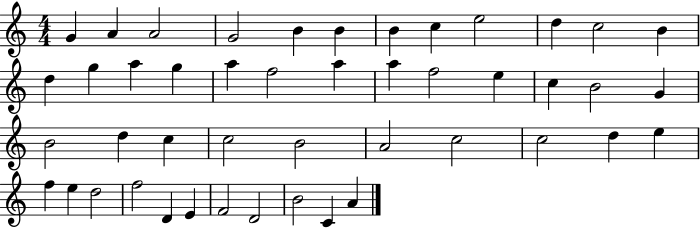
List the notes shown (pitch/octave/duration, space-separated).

G4/q A4/q A4/h G4/h B4/q B4/q B4/q C5/q E5/h D5/q C5/h B4/q D5/q G5/q A5/q G5/q A5/q F5/h A5/q A5/q F5/h E5/q C5/q B4/h G4/q B4/h D5/q C5/q C5/h B4/h A4/h C5/h C5/h D5/q E5/q F5/q E5/q D5/h F5/h D4/q E4/q F4/h D4/h B4/h C4/q A4/q